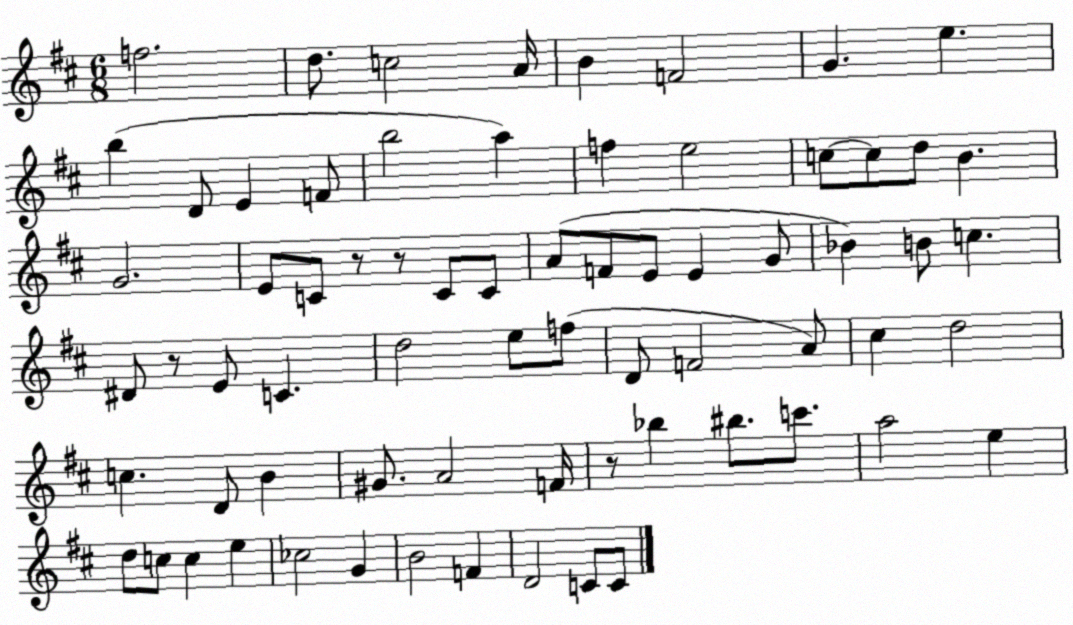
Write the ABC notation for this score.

X:1
T:
M:6/8
L:1/8
K:D
=f6 | d3/2 =c4 A/2 | B2 =F4 | G3 e3 |
(b2 D E2 =F | b4 a2) | =f2 e4 | =c- =c d B3 |
G6 | E =C z z =C =C | (A =F E E2 G | _B2) =B =c3 |
^D z E =C3 | d4 e (=f | D =F4 A) | c2 d4 |
=c3 D B2 | ^G3/2 A4 =F/2 | z _b2 ^b3/2 =c'3/2 | a4 e2 |
d =c =c2 e2 | _c4 G2 | B4 =F2 | D4 =C =C |]